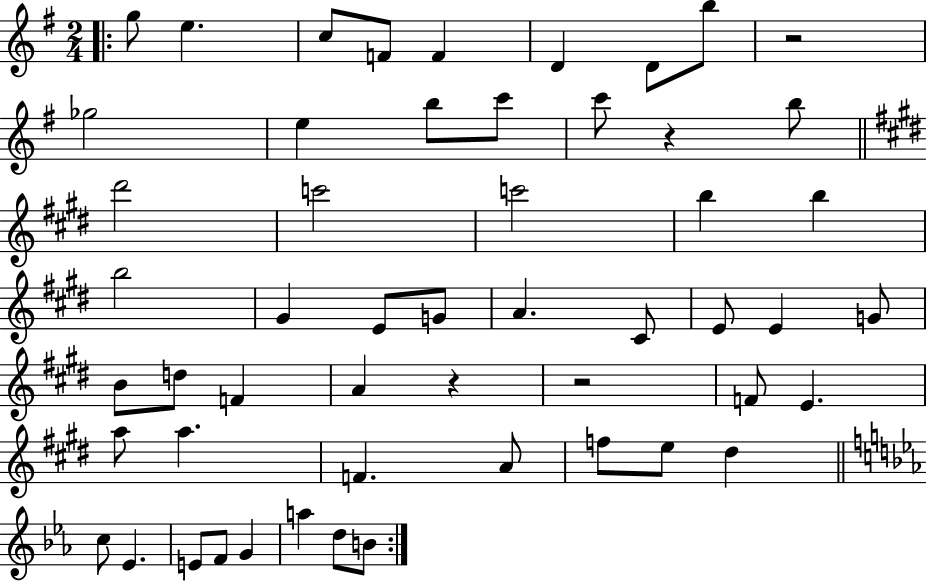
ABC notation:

X:1
T:
M:2/4
L:1/8
K:G
|: g e3 | c =F =F2 | D2 D b | z4 |
_g4 | e2 b c' | c' z2 b ||
K:E
d'4 | =c'4 | =c'4 | b2 b2 |
b4 | G2 E =G | A3 C | E E2 =G |
B =d =F2 | A2 z2 | z4 | =F E3 |
a a3 | =F3 A | =f e d2 ||
K:Eb
c E3 | =E F G2 | =a2 d =B :|